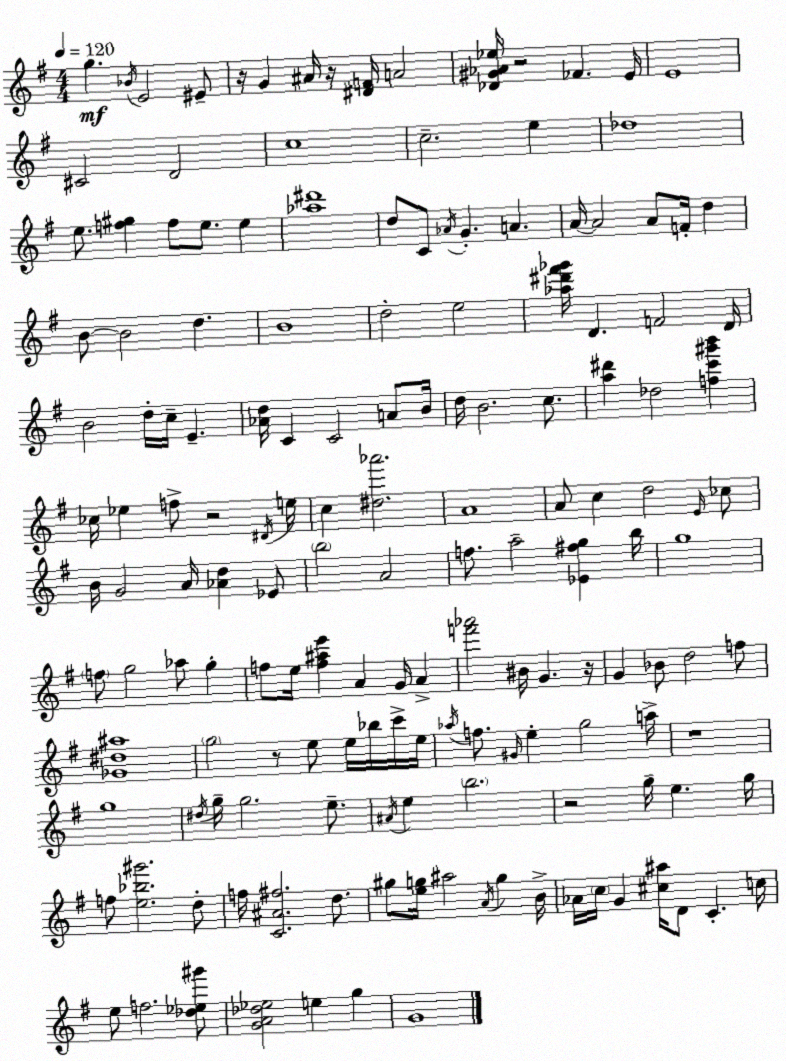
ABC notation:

X:1
T:
M:4/4
L:1/8
Q:1/4=120
K:G
!mf!g3 {/_B/2} E4 !tenuto!^E | z/2 G2 ^A/2 z/2 [^D=F]/2 =A4 | [_D^G_A_e]/2 z4 _F3 =E/2 | E8 |
^C4 D4 | c8 | !tenuto!c6 e2 | _d8 |
e3/2 [=f^g]2 =f e3/2 e2 | [_a^d']8 | d C {/_A/2} .G3 =A3 | A/2- A4 A .=F/2 d2 |
B- B4 d3 | B8 | .d4 e4 | [_a^d'f'_g']/2 =D3 =F4 =D/2 |
B4 .d/2 !tenuto!c/2 !tenuto!E3 | [_Ad]/2 C2 C4 =A B/2 | d/2 B6 c3/2 | [a^d']2 _d4 [=fc'^g'b']2 |
_c/2 _e2 !accent!=f z4 {/^D/2} =e/2 | c2 [^d_a']6 | A8 | A c2 d4 {E/2} _c |
B/2 G4 A/2 [_Ad]2 _E | b4 A4 | =f3/2 !tenuto!a4 [_E^fg]2 b/2 | g8 |
=f g4 _a .g2 | =f e/2 [=f^ae']2 =A2 G/2 !accent!=A2 | [=f'_a']4 ^B/2 G3 z/2 | G2 _B d4 =f |
[_G^d^a]8 | g4 z e e/2 _b/2 !accent!c'/2 e/2 | {/_a/2} =f3/2 {^G/2} .e2 =g4 !accent!=a/2 | z8 |
g8 | {/^d/2} !tenuto!g/2 g6 !tenuto!e3/2 | {/^A/2} e2 b6 | z4 !tenuto!g/2 e3 g/2 |
=f [e_b^g']6 .d | =f/2 [C^A^f]6 d3/2 | ^g [e=g]/2 ^a4 {/=A/2} =g2 !accent!B/2 | _A/2 c/2 G2 [^c^a]/2 D .=C3 =c/2 |
e =f6 [_d_e^g'] | [GA_d_e]4 =e2 g2 | G8 |]